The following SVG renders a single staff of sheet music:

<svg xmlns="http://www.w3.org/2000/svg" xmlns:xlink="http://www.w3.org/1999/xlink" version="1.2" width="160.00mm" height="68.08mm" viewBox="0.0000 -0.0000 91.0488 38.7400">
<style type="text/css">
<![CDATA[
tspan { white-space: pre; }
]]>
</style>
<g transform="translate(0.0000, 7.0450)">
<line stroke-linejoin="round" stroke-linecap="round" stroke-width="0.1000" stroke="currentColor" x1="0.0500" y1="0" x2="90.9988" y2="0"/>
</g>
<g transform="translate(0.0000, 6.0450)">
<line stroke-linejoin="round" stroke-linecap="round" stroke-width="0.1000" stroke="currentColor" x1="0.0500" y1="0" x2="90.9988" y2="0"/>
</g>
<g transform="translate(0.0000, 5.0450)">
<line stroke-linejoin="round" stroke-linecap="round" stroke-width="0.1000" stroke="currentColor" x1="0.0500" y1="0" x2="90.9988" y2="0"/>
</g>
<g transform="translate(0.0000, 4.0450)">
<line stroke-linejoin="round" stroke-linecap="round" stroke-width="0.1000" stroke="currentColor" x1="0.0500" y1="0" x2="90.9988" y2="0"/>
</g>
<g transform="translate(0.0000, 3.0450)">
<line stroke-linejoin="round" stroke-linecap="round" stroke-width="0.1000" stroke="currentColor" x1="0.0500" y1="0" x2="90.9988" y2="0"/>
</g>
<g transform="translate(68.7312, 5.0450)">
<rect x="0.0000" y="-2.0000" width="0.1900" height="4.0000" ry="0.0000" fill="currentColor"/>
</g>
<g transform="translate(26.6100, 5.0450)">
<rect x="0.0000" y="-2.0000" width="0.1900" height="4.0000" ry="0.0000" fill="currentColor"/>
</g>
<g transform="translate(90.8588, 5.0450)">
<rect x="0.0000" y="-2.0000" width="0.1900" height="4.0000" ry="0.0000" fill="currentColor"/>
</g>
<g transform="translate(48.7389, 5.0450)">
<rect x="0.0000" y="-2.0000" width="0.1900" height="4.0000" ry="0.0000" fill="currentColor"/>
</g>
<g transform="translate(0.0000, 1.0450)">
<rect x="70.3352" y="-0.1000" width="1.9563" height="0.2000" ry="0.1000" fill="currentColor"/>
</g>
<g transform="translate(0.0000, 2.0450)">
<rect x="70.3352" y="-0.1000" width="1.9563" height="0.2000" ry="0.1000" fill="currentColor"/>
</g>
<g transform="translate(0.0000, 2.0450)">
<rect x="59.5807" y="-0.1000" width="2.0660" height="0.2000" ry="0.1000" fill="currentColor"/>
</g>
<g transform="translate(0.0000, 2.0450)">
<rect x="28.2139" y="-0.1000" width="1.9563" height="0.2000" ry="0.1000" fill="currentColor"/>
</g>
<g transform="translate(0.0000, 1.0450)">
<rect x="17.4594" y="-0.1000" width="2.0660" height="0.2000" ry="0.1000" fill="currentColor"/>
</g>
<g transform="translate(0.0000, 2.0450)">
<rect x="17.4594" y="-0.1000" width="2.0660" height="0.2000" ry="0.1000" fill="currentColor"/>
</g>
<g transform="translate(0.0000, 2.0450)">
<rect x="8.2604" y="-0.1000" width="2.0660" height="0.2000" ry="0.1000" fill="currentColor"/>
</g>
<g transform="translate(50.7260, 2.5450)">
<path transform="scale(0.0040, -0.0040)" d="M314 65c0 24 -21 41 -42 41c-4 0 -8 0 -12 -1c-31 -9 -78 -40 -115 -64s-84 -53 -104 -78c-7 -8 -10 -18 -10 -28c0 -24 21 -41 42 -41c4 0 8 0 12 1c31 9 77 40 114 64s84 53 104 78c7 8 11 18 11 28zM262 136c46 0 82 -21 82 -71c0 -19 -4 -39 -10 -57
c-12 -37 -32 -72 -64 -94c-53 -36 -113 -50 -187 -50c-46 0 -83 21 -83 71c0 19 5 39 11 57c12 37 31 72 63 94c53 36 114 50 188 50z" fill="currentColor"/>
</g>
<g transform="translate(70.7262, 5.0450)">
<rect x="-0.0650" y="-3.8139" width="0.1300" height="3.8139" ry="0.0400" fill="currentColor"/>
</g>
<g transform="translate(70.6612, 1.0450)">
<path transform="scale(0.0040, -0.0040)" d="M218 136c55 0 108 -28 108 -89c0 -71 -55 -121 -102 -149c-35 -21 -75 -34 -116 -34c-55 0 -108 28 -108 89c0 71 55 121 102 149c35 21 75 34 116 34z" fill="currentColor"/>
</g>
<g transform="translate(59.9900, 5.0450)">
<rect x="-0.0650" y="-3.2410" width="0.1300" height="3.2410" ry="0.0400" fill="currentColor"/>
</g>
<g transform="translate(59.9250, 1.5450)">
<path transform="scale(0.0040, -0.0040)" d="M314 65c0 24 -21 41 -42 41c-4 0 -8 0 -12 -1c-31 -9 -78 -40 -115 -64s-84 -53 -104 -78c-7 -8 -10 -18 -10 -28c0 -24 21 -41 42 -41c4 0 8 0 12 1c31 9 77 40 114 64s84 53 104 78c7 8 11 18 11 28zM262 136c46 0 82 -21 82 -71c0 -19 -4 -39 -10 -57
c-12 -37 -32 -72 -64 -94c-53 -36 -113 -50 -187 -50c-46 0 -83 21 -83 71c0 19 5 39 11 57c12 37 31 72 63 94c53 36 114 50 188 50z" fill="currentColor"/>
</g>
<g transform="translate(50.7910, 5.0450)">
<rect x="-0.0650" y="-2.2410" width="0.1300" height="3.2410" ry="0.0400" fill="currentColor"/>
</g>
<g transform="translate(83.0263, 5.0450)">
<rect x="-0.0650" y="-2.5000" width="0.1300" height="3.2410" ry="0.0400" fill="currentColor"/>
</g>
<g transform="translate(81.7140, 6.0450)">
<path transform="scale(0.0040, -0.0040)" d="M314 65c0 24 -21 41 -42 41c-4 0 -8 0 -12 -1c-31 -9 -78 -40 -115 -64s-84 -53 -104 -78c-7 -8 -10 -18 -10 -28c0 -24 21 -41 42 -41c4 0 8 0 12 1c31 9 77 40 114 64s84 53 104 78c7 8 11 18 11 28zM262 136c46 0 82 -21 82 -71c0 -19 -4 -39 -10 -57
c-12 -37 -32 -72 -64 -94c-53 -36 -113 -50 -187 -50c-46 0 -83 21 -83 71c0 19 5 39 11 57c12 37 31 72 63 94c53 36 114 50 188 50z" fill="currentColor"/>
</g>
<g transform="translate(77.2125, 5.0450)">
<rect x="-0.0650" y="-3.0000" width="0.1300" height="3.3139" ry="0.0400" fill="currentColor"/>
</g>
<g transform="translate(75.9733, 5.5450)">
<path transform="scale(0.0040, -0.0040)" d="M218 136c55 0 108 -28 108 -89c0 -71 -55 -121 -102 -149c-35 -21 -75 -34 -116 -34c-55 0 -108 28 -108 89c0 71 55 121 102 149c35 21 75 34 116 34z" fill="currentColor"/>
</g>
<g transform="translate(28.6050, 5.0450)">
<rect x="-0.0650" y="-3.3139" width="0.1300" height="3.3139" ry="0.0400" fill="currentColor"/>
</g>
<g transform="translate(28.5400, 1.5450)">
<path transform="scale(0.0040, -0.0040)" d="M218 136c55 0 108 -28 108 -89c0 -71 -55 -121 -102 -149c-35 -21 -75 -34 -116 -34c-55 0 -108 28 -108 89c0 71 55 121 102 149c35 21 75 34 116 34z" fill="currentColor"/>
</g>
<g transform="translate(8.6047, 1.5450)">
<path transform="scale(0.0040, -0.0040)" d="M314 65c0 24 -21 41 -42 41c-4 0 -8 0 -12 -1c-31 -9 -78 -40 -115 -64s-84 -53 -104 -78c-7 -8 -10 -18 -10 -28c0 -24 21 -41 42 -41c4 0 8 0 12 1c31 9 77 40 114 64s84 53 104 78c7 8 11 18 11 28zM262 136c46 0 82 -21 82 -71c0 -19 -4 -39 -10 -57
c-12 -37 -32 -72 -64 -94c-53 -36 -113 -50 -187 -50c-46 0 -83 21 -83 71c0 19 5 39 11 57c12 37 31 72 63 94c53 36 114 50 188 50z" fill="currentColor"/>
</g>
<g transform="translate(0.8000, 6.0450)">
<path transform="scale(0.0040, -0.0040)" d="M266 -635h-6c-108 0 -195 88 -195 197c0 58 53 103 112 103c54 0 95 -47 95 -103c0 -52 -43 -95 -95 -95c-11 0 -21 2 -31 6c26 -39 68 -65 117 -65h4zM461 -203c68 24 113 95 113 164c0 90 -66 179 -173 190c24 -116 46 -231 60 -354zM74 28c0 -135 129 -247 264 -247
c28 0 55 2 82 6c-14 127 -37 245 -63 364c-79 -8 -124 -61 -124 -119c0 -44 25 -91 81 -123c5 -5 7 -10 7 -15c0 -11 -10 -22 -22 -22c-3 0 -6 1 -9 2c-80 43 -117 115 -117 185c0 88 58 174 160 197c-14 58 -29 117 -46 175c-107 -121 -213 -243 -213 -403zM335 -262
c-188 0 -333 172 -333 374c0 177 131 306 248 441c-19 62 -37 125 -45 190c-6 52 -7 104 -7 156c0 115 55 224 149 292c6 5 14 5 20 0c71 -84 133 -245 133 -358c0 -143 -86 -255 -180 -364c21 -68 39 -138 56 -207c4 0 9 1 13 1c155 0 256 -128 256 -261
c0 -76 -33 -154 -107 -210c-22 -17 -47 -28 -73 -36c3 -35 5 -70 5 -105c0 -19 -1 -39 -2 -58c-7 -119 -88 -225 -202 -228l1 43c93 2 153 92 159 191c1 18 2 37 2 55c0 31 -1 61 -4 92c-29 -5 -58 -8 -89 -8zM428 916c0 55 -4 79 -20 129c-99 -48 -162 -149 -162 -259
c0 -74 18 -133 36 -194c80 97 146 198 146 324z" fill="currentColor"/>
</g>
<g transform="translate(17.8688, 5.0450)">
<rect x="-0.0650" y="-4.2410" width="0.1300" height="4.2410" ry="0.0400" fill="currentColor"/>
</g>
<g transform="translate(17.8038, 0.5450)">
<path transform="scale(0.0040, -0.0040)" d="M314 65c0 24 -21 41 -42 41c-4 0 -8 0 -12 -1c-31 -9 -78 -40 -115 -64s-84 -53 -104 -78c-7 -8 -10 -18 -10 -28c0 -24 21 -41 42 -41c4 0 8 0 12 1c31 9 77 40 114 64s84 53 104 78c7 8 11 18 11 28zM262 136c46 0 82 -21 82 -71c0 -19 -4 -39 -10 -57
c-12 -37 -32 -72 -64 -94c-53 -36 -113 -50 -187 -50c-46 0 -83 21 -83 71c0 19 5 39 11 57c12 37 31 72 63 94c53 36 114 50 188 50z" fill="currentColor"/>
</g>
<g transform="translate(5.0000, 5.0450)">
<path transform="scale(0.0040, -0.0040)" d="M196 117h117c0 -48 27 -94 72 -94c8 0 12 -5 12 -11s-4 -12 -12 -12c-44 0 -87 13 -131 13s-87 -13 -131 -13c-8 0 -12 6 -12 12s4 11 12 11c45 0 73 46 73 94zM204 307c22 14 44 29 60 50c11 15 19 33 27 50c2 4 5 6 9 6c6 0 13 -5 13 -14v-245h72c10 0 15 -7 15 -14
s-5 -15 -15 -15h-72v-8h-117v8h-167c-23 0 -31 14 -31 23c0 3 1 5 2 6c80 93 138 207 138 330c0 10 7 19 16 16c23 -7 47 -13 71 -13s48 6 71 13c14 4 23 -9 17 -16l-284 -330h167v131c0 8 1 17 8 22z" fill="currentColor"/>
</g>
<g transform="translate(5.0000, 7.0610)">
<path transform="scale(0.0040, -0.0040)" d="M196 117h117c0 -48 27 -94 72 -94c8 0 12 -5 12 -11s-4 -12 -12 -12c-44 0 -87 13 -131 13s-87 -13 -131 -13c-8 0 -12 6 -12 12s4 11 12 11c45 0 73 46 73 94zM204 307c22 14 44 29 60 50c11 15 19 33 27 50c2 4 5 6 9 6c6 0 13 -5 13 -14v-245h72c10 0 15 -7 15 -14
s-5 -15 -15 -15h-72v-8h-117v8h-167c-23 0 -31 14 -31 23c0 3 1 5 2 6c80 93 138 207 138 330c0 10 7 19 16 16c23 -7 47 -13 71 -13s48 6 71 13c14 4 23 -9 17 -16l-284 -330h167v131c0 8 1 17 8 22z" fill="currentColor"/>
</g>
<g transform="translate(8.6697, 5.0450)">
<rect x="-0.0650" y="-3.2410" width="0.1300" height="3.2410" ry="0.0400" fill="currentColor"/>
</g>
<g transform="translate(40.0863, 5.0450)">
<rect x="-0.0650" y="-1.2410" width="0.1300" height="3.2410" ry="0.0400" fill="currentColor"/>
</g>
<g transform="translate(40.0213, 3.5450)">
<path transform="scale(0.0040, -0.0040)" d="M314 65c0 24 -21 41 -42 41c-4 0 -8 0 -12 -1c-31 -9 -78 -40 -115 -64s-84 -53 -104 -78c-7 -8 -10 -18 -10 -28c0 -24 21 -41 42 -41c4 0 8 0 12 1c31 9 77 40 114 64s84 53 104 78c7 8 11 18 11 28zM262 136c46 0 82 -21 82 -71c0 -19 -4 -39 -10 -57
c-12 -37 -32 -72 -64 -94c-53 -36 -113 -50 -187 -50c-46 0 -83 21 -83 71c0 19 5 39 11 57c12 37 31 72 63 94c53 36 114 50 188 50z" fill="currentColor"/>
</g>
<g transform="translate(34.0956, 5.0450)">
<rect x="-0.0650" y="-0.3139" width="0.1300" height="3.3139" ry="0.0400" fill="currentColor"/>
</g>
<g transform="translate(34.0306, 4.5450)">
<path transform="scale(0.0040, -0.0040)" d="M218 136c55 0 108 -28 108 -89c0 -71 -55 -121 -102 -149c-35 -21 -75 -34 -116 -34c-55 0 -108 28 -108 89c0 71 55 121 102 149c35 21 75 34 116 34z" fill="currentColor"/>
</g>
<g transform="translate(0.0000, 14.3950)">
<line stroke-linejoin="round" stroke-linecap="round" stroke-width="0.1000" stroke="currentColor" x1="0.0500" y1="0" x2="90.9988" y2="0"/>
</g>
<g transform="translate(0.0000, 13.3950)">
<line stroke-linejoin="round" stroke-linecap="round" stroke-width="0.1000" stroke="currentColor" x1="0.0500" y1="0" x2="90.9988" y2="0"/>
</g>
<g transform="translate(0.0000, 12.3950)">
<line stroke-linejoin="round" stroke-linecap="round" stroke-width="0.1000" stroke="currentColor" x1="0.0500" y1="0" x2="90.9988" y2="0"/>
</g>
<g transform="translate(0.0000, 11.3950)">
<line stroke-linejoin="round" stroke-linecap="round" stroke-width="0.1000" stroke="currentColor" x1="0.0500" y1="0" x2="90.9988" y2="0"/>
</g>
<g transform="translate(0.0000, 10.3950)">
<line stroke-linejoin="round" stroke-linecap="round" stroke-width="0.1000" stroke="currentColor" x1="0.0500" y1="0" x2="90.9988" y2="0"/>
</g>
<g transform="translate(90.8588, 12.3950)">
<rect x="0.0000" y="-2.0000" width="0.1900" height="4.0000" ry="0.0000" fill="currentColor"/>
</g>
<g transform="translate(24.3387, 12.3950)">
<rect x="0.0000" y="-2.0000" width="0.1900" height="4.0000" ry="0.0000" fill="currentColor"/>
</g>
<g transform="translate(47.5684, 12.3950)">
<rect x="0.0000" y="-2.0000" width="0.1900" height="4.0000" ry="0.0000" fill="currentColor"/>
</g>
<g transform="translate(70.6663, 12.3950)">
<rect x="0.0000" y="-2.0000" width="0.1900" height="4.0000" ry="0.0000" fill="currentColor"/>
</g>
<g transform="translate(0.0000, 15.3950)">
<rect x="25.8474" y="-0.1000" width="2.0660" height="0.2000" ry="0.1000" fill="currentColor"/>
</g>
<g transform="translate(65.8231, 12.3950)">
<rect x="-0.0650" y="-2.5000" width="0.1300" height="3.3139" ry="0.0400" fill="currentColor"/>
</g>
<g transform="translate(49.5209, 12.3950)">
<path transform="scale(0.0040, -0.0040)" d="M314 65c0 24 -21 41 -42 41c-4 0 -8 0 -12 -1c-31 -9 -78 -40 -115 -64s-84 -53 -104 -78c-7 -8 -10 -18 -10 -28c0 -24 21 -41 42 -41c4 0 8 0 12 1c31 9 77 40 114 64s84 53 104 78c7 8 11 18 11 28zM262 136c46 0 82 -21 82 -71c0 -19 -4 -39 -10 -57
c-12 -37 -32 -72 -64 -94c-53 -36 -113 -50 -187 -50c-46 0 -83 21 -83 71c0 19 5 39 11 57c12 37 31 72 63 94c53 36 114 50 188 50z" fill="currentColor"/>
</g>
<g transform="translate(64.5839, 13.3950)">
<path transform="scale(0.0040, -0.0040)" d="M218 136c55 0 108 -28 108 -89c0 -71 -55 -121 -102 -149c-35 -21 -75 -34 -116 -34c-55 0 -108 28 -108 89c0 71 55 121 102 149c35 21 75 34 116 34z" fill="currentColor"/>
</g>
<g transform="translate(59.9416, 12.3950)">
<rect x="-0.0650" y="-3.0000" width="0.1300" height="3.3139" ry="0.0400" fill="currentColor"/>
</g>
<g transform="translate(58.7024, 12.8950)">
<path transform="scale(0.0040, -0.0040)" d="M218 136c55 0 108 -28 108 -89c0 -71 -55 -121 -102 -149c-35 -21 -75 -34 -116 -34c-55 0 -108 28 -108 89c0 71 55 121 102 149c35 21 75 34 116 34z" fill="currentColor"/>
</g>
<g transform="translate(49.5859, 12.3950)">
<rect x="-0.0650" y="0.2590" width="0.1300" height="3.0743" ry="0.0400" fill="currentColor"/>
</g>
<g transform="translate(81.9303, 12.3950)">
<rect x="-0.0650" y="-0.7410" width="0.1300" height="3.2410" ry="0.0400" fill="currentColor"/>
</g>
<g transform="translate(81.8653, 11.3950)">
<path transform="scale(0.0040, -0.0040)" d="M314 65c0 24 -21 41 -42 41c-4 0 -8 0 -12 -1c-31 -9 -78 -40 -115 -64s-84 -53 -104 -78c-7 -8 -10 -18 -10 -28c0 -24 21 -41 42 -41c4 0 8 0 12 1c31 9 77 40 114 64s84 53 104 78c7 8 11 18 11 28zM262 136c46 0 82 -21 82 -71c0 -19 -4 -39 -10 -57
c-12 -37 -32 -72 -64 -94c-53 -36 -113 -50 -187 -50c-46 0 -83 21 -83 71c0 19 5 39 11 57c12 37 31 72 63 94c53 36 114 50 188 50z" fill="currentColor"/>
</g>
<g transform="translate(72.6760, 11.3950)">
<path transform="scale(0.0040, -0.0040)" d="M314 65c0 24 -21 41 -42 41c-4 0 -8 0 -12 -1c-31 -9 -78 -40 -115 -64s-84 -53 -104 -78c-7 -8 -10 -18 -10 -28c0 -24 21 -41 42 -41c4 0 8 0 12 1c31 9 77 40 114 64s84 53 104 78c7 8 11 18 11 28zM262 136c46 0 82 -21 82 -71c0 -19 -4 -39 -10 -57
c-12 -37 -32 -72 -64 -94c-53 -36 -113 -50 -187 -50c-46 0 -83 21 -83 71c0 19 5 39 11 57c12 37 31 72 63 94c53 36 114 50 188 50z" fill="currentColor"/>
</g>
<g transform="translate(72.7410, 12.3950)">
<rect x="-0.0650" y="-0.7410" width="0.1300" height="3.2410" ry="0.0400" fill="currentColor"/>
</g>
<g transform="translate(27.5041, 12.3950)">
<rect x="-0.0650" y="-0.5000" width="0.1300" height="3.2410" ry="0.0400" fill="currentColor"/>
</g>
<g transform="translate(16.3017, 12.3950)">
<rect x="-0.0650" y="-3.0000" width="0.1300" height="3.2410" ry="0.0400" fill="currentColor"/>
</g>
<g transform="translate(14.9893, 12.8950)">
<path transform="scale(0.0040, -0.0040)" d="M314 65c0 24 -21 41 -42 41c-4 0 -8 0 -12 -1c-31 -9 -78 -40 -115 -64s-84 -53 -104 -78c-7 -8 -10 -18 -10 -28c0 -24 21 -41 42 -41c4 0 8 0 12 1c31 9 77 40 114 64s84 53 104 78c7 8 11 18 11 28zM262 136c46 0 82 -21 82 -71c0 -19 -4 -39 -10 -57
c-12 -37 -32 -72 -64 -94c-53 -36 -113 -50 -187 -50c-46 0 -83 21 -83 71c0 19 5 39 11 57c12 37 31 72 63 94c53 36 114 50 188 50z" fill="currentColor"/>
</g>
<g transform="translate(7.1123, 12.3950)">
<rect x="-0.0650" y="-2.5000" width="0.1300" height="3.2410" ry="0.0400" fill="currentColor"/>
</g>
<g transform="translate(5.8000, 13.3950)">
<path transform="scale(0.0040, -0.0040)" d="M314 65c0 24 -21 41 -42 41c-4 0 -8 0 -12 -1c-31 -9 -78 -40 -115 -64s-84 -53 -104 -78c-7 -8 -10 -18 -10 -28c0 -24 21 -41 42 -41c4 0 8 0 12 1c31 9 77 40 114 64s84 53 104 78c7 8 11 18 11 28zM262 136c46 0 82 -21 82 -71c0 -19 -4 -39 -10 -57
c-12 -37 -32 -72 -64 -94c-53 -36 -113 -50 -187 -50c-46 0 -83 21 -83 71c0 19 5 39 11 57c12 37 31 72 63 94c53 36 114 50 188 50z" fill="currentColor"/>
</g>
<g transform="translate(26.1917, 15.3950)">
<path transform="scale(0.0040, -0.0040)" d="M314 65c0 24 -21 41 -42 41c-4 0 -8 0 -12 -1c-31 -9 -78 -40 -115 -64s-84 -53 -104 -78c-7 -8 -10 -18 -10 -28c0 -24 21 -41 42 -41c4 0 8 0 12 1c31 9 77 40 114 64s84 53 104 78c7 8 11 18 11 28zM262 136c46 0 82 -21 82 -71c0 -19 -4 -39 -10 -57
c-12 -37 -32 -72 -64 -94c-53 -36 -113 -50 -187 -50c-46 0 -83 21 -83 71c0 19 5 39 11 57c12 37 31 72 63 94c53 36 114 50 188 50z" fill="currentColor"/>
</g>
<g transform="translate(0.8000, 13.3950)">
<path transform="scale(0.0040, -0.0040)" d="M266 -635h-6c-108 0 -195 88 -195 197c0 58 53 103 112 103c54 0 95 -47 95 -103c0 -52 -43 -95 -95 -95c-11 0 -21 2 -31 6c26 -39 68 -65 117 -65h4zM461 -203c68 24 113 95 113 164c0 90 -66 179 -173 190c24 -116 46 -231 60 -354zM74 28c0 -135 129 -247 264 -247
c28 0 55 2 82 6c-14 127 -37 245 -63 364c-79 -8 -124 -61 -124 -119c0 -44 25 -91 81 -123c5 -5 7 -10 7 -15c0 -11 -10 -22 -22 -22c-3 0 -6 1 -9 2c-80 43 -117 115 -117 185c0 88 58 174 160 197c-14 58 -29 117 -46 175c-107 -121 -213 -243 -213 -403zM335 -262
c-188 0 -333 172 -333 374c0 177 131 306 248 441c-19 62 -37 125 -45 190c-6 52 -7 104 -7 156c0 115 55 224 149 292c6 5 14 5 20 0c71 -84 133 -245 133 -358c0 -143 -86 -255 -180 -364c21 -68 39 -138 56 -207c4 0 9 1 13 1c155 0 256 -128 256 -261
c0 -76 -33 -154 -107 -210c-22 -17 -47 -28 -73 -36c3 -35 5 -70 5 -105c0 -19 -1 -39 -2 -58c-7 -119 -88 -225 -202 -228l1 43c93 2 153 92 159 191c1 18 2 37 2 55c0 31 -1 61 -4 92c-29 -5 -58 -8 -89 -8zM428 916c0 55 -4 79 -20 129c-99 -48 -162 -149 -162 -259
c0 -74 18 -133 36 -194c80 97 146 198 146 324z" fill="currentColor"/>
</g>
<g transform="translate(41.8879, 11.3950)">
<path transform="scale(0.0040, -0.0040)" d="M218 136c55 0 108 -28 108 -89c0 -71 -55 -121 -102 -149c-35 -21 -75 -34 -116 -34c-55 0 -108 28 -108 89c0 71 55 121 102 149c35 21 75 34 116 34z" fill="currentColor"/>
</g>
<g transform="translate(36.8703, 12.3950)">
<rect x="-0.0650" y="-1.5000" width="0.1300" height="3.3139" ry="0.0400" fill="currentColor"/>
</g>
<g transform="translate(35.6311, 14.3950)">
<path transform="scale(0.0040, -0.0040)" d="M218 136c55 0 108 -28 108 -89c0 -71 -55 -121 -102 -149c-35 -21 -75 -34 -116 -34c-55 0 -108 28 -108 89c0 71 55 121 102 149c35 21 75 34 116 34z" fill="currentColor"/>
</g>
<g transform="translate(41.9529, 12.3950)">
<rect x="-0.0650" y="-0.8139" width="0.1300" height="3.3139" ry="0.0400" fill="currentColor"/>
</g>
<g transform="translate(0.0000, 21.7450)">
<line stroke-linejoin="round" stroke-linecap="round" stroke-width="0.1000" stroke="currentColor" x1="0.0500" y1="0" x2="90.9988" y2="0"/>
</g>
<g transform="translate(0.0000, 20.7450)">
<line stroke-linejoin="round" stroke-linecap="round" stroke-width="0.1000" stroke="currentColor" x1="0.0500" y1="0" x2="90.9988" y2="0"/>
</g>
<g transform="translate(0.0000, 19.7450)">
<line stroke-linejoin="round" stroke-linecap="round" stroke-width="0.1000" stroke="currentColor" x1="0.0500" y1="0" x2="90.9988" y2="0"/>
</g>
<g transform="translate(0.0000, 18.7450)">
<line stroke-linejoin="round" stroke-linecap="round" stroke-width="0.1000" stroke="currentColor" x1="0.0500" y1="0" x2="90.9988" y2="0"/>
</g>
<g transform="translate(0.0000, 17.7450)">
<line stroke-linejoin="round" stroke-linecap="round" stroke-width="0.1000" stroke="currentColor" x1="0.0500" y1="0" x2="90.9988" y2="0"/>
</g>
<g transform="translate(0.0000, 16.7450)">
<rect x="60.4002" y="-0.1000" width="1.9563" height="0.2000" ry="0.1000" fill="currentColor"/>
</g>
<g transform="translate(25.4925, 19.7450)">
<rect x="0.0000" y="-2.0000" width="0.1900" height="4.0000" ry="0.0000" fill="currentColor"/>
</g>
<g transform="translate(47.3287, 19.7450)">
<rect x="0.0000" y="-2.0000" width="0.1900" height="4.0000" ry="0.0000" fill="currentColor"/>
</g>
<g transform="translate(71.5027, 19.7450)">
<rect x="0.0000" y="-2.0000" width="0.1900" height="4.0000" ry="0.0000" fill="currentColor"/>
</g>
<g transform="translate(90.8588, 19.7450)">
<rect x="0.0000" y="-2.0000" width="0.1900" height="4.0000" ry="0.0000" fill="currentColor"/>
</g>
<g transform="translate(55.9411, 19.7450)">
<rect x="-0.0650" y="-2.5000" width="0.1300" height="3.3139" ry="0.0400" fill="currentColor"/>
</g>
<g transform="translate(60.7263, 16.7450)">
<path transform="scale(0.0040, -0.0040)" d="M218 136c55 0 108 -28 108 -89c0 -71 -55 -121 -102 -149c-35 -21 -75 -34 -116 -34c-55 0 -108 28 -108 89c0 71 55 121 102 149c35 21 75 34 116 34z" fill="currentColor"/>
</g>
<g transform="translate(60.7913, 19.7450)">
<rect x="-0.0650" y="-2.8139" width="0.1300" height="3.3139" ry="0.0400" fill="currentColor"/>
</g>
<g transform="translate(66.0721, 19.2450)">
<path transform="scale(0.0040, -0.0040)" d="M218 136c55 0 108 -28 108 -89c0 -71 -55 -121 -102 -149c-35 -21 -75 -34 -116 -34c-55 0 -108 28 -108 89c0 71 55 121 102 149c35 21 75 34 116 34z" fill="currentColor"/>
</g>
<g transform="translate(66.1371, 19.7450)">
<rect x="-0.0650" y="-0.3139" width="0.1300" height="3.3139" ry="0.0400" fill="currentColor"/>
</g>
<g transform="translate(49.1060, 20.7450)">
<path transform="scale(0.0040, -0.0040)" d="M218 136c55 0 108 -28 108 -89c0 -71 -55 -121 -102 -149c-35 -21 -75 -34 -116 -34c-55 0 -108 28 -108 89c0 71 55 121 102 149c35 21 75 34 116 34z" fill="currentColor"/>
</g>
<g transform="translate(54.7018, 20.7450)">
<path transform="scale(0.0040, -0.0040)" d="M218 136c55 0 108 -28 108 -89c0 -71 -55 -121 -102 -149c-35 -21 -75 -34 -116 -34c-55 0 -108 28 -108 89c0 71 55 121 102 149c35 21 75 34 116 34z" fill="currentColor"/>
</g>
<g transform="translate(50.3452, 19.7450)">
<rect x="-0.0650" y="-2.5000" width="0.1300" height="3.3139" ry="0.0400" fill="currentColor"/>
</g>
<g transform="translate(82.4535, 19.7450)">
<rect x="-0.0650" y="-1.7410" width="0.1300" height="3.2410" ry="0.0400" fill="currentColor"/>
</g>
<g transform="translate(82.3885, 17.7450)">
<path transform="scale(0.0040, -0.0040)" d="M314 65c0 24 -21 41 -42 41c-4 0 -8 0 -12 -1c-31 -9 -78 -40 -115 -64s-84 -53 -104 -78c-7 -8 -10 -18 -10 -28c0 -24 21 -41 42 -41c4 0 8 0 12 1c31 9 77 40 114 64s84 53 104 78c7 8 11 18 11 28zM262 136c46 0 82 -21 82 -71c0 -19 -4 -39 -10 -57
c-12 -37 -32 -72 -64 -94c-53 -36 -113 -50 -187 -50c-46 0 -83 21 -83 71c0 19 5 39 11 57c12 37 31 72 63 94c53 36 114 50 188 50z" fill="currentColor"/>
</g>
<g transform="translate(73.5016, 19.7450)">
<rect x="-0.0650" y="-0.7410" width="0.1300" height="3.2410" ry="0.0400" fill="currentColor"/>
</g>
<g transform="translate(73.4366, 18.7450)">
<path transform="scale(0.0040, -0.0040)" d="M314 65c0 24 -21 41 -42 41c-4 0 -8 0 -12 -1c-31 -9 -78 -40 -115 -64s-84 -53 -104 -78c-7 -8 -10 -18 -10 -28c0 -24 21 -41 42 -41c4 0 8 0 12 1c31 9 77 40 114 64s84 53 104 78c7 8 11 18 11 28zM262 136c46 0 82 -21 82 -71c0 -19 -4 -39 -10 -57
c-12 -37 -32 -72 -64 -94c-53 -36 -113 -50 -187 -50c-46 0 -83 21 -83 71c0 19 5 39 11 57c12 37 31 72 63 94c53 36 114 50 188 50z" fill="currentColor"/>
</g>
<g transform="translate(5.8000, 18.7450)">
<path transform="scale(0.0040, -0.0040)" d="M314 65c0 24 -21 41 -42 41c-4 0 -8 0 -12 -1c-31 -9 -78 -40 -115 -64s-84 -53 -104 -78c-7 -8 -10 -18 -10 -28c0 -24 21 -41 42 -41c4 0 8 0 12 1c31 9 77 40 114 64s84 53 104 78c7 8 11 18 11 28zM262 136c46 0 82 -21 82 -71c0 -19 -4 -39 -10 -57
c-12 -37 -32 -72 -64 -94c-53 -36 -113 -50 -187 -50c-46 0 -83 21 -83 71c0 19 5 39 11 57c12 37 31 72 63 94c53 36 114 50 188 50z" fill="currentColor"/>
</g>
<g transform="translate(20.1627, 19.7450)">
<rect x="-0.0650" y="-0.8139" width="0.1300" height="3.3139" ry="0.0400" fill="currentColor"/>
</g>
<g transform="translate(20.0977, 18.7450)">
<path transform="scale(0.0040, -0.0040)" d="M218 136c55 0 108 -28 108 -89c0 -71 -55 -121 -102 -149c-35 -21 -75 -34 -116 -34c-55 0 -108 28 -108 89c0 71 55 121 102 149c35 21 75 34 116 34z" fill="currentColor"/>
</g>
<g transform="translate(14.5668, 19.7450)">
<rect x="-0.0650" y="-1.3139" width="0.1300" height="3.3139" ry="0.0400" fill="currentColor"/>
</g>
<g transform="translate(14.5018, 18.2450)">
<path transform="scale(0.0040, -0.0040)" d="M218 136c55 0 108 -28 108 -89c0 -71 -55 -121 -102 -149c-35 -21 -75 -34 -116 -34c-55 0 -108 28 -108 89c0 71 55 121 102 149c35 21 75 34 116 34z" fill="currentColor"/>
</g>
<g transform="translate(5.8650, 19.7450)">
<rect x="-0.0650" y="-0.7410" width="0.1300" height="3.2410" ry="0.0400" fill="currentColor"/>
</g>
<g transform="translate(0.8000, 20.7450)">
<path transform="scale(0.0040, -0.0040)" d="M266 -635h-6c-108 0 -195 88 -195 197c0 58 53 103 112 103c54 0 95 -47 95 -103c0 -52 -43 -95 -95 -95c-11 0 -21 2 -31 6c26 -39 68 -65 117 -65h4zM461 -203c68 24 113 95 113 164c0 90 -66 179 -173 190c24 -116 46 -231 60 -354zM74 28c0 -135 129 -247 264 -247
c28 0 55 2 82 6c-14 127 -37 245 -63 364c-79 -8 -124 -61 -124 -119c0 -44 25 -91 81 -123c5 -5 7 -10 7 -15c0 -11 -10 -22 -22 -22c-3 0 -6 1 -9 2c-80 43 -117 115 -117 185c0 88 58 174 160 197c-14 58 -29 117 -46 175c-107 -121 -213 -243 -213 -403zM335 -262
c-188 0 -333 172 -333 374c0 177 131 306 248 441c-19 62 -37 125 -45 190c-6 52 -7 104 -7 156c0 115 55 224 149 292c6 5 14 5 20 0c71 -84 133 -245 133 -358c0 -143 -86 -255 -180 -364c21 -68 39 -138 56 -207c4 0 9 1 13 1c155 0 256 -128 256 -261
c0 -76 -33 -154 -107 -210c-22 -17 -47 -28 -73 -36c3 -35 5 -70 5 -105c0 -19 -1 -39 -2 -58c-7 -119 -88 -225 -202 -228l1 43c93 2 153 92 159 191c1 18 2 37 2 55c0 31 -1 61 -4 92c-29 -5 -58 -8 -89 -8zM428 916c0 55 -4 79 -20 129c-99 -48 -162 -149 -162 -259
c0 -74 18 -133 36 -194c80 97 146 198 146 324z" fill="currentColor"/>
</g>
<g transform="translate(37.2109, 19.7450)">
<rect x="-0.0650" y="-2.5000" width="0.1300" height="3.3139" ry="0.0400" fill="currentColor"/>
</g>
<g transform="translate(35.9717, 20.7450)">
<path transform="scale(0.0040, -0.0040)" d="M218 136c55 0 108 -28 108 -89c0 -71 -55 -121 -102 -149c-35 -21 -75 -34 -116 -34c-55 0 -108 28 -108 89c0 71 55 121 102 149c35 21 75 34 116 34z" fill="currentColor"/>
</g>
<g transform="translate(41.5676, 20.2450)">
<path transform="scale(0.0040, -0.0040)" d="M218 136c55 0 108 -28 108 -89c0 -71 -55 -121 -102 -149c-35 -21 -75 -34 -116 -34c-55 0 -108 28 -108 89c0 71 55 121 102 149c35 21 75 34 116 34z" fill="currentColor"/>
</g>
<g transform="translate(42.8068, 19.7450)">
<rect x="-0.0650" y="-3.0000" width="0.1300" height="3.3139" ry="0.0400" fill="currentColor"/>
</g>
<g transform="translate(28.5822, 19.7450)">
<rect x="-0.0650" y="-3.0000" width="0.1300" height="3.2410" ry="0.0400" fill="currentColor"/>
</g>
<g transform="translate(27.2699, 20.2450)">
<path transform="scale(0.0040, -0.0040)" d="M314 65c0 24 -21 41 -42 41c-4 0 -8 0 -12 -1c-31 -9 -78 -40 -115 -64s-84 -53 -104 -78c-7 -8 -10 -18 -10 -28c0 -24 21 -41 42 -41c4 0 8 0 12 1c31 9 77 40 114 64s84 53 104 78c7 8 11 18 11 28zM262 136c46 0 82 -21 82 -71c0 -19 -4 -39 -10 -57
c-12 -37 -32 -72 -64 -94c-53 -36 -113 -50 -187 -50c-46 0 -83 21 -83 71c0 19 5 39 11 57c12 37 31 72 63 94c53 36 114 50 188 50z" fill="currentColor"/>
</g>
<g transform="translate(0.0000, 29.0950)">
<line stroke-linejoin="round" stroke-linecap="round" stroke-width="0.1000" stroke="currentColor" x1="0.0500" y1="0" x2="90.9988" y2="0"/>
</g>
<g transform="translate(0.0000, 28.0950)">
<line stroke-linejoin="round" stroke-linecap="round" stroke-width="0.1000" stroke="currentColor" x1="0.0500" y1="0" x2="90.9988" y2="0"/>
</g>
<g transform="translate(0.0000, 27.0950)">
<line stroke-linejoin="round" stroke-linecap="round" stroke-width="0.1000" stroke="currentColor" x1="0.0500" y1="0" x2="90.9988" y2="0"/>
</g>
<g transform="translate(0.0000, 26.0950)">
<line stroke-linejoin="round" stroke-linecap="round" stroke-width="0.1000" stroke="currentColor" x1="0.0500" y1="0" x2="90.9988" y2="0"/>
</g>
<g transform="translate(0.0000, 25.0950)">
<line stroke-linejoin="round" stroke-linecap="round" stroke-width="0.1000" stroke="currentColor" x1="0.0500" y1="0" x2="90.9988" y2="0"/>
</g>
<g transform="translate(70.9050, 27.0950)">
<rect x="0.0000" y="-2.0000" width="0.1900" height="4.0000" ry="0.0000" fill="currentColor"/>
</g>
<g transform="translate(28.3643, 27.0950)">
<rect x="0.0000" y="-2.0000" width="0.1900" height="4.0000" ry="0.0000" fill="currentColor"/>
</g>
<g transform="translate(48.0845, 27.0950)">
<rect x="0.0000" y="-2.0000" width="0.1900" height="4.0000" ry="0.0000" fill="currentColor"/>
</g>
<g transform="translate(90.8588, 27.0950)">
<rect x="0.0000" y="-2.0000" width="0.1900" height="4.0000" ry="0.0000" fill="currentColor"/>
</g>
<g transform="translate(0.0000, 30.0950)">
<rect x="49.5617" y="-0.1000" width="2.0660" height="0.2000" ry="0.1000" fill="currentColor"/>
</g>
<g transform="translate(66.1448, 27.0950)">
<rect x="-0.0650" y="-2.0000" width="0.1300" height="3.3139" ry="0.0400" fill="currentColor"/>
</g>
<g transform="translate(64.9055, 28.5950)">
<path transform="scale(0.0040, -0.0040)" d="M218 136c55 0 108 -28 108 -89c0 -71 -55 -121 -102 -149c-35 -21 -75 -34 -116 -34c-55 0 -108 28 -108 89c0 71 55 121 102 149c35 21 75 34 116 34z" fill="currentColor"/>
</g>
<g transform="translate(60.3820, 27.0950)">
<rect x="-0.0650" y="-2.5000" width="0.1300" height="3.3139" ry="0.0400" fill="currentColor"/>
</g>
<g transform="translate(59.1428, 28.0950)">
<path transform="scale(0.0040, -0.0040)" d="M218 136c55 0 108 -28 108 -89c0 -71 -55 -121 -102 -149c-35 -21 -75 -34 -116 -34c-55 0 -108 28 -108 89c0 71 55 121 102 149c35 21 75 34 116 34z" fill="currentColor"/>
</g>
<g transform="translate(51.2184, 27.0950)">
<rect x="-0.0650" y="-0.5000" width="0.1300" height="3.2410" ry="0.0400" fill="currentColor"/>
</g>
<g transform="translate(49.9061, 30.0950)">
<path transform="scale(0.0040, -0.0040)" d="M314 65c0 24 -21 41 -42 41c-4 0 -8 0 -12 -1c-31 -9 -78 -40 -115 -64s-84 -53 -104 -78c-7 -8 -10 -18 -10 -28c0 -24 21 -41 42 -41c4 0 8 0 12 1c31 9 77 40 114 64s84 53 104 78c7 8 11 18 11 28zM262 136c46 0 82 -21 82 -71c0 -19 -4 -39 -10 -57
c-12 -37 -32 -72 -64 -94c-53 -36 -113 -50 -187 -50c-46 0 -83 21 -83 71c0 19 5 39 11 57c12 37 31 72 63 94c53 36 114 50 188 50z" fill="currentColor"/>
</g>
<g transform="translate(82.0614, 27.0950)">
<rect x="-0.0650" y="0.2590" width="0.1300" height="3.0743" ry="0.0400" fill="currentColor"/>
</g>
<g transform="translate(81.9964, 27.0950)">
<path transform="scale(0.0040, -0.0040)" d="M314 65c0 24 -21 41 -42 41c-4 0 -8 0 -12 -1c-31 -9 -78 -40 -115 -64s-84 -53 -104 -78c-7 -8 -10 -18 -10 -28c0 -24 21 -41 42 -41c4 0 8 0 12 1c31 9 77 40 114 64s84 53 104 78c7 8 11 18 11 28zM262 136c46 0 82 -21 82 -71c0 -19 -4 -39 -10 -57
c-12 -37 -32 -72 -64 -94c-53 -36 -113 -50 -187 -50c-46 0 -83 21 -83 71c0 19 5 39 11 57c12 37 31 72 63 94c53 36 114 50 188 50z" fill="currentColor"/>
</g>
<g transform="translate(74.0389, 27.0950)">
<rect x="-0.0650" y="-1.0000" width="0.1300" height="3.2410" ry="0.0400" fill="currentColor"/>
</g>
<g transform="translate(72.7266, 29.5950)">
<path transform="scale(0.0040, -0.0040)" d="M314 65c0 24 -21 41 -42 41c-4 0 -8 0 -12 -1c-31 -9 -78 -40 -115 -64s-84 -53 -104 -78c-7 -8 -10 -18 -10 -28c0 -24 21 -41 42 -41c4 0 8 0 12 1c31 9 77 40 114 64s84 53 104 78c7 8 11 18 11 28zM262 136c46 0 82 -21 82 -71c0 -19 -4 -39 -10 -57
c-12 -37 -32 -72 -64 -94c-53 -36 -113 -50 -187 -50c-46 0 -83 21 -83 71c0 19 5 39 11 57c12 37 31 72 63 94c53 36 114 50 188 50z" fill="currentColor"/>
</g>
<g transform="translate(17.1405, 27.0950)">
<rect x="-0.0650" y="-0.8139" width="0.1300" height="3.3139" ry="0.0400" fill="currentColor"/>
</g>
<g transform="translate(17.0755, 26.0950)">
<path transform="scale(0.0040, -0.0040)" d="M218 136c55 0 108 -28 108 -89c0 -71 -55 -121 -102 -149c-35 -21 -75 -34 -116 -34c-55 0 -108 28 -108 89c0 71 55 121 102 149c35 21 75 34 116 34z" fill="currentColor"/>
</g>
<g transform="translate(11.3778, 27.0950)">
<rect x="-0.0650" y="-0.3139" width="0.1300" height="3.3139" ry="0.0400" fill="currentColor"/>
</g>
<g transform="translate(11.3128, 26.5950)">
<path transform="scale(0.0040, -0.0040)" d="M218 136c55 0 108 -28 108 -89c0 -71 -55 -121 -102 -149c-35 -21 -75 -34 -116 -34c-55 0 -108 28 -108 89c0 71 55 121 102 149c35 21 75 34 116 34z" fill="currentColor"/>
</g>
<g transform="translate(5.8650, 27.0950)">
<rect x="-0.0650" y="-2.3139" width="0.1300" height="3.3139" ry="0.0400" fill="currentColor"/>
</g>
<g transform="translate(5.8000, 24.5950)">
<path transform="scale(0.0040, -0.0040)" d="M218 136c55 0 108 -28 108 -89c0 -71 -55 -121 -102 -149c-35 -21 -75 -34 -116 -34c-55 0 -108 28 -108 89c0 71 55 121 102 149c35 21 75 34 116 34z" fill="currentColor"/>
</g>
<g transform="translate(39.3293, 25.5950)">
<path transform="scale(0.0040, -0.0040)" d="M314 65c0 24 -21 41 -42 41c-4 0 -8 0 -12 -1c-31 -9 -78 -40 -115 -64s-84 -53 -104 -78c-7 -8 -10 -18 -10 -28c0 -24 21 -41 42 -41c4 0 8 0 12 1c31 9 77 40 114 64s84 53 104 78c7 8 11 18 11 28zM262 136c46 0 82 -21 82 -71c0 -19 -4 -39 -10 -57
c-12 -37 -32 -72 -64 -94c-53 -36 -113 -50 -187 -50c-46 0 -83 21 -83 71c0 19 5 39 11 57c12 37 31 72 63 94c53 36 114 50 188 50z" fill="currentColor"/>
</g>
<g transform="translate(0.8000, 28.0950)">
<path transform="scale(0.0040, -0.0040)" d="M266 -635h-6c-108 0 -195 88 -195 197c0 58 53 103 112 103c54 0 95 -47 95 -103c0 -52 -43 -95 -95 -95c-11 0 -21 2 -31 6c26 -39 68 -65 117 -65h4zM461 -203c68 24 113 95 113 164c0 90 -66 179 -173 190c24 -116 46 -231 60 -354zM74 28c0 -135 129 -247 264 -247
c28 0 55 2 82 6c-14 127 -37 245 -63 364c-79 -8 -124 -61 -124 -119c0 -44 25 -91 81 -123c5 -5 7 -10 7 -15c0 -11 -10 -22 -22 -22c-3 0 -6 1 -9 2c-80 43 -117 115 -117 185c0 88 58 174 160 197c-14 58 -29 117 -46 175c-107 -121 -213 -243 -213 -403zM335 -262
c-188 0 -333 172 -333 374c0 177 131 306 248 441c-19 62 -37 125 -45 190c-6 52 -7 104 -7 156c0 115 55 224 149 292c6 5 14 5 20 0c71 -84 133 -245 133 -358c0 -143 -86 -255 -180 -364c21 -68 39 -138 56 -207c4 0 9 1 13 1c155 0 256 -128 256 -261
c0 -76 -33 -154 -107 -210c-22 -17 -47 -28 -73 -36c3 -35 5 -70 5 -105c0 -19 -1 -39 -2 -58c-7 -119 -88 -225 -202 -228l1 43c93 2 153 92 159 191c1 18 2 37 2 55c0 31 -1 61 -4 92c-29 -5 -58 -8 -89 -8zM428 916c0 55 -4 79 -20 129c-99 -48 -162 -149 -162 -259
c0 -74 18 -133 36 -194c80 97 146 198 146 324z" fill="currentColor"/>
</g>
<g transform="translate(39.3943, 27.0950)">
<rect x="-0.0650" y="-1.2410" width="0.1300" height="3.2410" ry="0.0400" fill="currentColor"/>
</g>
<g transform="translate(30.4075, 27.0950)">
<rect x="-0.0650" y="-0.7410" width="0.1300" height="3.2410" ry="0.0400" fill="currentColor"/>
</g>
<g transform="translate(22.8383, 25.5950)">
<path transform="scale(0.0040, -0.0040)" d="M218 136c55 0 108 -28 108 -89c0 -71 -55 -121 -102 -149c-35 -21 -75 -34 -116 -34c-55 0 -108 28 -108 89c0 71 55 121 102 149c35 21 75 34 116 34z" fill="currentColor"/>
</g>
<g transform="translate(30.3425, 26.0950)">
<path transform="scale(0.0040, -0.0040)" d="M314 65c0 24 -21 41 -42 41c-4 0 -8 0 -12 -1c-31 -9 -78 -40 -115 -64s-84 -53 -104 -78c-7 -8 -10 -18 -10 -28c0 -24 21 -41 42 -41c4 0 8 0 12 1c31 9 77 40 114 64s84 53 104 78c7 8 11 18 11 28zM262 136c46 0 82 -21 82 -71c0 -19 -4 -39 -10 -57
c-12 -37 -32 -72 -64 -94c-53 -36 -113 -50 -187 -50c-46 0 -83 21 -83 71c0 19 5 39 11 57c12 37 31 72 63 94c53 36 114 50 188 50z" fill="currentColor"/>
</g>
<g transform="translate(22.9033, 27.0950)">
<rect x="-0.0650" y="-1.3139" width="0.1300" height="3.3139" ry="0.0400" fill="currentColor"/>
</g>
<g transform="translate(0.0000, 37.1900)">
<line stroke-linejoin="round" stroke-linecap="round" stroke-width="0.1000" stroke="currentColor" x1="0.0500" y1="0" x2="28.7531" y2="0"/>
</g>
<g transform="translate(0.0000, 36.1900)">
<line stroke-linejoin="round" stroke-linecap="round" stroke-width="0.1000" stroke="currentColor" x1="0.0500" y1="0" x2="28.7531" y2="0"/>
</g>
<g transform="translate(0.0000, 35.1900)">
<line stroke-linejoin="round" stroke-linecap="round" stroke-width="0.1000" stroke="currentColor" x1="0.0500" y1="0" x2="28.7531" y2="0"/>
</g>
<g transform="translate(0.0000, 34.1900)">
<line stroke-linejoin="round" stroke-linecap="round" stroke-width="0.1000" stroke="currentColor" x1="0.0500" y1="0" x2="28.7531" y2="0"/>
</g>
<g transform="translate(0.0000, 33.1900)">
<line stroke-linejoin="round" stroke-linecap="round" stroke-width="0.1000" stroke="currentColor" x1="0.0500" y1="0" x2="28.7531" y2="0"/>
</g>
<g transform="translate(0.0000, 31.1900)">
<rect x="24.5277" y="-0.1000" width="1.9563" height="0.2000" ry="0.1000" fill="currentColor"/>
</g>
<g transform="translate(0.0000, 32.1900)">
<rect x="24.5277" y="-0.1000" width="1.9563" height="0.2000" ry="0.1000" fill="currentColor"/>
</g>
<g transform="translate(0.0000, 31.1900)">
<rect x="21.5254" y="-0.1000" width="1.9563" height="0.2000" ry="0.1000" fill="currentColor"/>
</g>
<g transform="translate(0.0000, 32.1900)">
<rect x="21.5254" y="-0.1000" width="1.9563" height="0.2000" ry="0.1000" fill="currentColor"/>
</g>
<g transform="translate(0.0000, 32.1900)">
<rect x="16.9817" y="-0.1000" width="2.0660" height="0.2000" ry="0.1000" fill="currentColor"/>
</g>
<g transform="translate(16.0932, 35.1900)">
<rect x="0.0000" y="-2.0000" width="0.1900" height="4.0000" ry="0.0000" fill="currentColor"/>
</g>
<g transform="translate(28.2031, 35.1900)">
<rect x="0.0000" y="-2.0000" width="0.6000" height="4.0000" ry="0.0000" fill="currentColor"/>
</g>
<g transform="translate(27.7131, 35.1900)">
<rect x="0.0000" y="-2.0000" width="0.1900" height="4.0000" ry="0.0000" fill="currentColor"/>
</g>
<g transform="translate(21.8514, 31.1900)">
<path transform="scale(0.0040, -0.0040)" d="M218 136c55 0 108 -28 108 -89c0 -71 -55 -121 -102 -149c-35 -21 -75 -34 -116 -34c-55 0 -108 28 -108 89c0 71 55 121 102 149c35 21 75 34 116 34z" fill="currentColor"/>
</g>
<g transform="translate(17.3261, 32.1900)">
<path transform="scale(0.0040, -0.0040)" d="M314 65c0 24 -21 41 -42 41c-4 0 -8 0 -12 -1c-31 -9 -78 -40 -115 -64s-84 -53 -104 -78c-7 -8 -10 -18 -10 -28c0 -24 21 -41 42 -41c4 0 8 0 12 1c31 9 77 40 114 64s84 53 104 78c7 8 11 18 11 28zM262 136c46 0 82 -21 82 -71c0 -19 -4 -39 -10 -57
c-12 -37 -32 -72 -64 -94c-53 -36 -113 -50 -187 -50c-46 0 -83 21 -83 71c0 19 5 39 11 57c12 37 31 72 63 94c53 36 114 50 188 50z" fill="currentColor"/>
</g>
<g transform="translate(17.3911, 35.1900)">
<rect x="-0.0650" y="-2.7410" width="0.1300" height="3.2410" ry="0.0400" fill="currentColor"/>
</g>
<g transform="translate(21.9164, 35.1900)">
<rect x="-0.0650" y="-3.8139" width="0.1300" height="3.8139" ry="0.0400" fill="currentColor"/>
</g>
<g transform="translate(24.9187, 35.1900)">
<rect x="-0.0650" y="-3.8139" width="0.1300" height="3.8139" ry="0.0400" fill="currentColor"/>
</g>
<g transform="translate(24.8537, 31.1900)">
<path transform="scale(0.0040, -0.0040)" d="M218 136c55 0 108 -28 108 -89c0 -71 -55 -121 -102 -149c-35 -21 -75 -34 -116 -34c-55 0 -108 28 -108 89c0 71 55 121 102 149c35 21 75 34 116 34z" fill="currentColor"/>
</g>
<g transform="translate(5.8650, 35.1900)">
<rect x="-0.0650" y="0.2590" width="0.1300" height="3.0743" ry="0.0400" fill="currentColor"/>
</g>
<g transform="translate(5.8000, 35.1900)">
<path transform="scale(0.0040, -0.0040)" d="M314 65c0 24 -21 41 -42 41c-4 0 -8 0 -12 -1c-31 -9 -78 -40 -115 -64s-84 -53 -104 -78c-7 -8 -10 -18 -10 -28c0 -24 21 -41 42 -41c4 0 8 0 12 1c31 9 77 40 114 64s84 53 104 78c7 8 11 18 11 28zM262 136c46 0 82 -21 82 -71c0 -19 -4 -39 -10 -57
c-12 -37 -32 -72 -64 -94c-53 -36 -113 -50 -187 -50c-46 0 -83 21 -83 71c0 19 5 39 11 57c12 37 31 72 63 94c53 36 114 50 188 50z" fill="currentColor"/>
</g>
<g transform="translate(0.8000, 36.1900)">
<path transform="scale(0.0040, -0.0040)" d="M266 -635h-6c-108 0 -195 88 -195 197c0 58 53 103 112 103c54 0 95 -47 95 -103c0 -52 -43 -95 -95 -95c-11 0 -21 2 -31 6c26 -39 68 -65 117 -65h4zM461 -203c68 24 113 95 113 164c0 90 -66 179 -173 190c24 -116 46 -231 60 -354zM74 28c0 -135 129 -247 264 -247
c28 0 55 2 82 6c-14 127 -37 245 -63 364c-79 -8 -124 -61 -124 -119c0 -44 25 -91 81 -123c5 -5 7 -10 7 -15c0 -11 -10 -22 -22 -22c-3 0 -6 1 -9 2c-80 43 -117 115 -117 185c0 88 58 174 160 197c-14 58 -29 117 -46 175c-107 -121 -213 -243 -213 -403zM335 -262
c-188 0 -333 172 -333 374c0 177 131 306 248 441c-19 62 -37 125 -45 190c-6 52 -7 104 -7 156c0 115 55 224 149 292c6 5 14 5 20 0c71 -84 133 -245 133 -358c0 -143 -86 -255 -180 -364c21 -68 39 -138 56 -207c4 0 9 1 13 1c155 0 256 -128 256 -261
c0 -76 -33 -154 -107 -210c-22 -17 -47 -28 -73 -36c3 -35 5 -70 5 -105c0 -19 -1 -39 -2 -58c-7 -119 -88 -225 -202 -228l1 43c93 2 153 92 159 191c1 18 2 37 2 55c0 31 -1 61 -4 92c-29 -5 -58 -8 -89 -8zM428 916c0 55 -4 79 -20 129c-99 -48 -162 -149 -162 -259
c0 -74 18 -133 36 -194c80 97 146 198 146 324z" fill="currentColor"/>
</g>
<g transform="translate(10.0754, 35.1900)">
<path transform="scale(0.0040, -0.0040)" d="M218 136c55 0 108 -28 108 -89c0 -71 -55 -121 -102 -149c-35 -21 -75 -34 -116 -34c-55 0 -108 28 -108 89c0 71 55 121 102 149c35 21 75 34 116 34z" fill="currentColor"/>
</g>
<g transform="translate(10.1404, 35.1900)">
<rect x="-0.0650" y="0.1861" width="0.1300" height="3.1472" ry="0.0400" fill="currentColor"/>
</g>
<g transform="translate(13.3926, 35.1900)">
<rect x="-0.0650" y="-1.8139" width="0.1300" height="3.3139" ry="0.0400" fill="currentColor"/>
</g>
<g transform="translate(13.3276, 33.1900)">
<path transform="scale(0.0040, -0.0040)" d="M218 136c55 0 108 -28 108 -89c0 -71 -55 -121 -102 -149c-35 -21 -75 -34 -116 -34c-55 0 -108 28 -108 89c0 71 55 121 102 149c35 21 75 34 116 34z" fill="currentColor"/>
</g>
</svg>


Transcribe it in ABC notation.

X:1
T:
M:4/4
L:1/8
K:C
b4 d'4 | b2 c2 e4 | g4 b4 | c'2 A2 G4 |
G4 A4 | C4 E2 d2 | B4 A2 G2 | d4 d4 |
d4 e2 d2 | A4 G2 A2 | G2 G2 a2 c2 | d4 f4 |
g2 c2 d2 e2 | d4 e4 | C4 G2 F2 | D4 B4 |
B4 B2 f2 | a4 c'2 c'2 |]